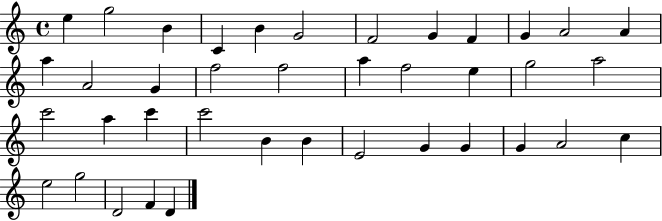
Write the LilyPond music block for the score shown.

{
  \clef treble
  \time 4/4
  \defaultTimeSignature
  \key c \major
  e''4 g''2 b'4 | c'4 b'4 g'2 | f'2 g'4 f'4 | g'4 a'2 a'4 | \break a''4 a'2 g'4 | f''2 f''2 | a''4 f''2 e''4 | g''2 a''2 | \break c'''2 a''4 c'''4 | c'''2 b'4 b'4 | e'2 g'4 g'4 | g'4 a'2 c''4 | \break e''2 g''2 | d'2 f'4 d'4 | \bar "|."
}